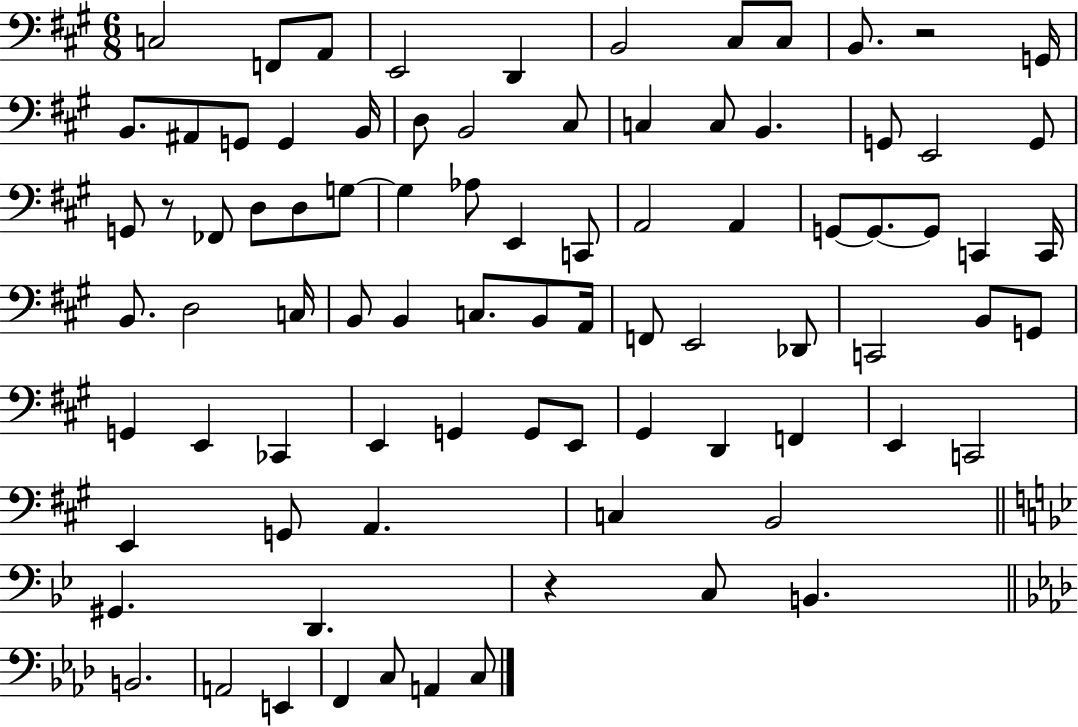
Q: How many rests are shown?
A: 3